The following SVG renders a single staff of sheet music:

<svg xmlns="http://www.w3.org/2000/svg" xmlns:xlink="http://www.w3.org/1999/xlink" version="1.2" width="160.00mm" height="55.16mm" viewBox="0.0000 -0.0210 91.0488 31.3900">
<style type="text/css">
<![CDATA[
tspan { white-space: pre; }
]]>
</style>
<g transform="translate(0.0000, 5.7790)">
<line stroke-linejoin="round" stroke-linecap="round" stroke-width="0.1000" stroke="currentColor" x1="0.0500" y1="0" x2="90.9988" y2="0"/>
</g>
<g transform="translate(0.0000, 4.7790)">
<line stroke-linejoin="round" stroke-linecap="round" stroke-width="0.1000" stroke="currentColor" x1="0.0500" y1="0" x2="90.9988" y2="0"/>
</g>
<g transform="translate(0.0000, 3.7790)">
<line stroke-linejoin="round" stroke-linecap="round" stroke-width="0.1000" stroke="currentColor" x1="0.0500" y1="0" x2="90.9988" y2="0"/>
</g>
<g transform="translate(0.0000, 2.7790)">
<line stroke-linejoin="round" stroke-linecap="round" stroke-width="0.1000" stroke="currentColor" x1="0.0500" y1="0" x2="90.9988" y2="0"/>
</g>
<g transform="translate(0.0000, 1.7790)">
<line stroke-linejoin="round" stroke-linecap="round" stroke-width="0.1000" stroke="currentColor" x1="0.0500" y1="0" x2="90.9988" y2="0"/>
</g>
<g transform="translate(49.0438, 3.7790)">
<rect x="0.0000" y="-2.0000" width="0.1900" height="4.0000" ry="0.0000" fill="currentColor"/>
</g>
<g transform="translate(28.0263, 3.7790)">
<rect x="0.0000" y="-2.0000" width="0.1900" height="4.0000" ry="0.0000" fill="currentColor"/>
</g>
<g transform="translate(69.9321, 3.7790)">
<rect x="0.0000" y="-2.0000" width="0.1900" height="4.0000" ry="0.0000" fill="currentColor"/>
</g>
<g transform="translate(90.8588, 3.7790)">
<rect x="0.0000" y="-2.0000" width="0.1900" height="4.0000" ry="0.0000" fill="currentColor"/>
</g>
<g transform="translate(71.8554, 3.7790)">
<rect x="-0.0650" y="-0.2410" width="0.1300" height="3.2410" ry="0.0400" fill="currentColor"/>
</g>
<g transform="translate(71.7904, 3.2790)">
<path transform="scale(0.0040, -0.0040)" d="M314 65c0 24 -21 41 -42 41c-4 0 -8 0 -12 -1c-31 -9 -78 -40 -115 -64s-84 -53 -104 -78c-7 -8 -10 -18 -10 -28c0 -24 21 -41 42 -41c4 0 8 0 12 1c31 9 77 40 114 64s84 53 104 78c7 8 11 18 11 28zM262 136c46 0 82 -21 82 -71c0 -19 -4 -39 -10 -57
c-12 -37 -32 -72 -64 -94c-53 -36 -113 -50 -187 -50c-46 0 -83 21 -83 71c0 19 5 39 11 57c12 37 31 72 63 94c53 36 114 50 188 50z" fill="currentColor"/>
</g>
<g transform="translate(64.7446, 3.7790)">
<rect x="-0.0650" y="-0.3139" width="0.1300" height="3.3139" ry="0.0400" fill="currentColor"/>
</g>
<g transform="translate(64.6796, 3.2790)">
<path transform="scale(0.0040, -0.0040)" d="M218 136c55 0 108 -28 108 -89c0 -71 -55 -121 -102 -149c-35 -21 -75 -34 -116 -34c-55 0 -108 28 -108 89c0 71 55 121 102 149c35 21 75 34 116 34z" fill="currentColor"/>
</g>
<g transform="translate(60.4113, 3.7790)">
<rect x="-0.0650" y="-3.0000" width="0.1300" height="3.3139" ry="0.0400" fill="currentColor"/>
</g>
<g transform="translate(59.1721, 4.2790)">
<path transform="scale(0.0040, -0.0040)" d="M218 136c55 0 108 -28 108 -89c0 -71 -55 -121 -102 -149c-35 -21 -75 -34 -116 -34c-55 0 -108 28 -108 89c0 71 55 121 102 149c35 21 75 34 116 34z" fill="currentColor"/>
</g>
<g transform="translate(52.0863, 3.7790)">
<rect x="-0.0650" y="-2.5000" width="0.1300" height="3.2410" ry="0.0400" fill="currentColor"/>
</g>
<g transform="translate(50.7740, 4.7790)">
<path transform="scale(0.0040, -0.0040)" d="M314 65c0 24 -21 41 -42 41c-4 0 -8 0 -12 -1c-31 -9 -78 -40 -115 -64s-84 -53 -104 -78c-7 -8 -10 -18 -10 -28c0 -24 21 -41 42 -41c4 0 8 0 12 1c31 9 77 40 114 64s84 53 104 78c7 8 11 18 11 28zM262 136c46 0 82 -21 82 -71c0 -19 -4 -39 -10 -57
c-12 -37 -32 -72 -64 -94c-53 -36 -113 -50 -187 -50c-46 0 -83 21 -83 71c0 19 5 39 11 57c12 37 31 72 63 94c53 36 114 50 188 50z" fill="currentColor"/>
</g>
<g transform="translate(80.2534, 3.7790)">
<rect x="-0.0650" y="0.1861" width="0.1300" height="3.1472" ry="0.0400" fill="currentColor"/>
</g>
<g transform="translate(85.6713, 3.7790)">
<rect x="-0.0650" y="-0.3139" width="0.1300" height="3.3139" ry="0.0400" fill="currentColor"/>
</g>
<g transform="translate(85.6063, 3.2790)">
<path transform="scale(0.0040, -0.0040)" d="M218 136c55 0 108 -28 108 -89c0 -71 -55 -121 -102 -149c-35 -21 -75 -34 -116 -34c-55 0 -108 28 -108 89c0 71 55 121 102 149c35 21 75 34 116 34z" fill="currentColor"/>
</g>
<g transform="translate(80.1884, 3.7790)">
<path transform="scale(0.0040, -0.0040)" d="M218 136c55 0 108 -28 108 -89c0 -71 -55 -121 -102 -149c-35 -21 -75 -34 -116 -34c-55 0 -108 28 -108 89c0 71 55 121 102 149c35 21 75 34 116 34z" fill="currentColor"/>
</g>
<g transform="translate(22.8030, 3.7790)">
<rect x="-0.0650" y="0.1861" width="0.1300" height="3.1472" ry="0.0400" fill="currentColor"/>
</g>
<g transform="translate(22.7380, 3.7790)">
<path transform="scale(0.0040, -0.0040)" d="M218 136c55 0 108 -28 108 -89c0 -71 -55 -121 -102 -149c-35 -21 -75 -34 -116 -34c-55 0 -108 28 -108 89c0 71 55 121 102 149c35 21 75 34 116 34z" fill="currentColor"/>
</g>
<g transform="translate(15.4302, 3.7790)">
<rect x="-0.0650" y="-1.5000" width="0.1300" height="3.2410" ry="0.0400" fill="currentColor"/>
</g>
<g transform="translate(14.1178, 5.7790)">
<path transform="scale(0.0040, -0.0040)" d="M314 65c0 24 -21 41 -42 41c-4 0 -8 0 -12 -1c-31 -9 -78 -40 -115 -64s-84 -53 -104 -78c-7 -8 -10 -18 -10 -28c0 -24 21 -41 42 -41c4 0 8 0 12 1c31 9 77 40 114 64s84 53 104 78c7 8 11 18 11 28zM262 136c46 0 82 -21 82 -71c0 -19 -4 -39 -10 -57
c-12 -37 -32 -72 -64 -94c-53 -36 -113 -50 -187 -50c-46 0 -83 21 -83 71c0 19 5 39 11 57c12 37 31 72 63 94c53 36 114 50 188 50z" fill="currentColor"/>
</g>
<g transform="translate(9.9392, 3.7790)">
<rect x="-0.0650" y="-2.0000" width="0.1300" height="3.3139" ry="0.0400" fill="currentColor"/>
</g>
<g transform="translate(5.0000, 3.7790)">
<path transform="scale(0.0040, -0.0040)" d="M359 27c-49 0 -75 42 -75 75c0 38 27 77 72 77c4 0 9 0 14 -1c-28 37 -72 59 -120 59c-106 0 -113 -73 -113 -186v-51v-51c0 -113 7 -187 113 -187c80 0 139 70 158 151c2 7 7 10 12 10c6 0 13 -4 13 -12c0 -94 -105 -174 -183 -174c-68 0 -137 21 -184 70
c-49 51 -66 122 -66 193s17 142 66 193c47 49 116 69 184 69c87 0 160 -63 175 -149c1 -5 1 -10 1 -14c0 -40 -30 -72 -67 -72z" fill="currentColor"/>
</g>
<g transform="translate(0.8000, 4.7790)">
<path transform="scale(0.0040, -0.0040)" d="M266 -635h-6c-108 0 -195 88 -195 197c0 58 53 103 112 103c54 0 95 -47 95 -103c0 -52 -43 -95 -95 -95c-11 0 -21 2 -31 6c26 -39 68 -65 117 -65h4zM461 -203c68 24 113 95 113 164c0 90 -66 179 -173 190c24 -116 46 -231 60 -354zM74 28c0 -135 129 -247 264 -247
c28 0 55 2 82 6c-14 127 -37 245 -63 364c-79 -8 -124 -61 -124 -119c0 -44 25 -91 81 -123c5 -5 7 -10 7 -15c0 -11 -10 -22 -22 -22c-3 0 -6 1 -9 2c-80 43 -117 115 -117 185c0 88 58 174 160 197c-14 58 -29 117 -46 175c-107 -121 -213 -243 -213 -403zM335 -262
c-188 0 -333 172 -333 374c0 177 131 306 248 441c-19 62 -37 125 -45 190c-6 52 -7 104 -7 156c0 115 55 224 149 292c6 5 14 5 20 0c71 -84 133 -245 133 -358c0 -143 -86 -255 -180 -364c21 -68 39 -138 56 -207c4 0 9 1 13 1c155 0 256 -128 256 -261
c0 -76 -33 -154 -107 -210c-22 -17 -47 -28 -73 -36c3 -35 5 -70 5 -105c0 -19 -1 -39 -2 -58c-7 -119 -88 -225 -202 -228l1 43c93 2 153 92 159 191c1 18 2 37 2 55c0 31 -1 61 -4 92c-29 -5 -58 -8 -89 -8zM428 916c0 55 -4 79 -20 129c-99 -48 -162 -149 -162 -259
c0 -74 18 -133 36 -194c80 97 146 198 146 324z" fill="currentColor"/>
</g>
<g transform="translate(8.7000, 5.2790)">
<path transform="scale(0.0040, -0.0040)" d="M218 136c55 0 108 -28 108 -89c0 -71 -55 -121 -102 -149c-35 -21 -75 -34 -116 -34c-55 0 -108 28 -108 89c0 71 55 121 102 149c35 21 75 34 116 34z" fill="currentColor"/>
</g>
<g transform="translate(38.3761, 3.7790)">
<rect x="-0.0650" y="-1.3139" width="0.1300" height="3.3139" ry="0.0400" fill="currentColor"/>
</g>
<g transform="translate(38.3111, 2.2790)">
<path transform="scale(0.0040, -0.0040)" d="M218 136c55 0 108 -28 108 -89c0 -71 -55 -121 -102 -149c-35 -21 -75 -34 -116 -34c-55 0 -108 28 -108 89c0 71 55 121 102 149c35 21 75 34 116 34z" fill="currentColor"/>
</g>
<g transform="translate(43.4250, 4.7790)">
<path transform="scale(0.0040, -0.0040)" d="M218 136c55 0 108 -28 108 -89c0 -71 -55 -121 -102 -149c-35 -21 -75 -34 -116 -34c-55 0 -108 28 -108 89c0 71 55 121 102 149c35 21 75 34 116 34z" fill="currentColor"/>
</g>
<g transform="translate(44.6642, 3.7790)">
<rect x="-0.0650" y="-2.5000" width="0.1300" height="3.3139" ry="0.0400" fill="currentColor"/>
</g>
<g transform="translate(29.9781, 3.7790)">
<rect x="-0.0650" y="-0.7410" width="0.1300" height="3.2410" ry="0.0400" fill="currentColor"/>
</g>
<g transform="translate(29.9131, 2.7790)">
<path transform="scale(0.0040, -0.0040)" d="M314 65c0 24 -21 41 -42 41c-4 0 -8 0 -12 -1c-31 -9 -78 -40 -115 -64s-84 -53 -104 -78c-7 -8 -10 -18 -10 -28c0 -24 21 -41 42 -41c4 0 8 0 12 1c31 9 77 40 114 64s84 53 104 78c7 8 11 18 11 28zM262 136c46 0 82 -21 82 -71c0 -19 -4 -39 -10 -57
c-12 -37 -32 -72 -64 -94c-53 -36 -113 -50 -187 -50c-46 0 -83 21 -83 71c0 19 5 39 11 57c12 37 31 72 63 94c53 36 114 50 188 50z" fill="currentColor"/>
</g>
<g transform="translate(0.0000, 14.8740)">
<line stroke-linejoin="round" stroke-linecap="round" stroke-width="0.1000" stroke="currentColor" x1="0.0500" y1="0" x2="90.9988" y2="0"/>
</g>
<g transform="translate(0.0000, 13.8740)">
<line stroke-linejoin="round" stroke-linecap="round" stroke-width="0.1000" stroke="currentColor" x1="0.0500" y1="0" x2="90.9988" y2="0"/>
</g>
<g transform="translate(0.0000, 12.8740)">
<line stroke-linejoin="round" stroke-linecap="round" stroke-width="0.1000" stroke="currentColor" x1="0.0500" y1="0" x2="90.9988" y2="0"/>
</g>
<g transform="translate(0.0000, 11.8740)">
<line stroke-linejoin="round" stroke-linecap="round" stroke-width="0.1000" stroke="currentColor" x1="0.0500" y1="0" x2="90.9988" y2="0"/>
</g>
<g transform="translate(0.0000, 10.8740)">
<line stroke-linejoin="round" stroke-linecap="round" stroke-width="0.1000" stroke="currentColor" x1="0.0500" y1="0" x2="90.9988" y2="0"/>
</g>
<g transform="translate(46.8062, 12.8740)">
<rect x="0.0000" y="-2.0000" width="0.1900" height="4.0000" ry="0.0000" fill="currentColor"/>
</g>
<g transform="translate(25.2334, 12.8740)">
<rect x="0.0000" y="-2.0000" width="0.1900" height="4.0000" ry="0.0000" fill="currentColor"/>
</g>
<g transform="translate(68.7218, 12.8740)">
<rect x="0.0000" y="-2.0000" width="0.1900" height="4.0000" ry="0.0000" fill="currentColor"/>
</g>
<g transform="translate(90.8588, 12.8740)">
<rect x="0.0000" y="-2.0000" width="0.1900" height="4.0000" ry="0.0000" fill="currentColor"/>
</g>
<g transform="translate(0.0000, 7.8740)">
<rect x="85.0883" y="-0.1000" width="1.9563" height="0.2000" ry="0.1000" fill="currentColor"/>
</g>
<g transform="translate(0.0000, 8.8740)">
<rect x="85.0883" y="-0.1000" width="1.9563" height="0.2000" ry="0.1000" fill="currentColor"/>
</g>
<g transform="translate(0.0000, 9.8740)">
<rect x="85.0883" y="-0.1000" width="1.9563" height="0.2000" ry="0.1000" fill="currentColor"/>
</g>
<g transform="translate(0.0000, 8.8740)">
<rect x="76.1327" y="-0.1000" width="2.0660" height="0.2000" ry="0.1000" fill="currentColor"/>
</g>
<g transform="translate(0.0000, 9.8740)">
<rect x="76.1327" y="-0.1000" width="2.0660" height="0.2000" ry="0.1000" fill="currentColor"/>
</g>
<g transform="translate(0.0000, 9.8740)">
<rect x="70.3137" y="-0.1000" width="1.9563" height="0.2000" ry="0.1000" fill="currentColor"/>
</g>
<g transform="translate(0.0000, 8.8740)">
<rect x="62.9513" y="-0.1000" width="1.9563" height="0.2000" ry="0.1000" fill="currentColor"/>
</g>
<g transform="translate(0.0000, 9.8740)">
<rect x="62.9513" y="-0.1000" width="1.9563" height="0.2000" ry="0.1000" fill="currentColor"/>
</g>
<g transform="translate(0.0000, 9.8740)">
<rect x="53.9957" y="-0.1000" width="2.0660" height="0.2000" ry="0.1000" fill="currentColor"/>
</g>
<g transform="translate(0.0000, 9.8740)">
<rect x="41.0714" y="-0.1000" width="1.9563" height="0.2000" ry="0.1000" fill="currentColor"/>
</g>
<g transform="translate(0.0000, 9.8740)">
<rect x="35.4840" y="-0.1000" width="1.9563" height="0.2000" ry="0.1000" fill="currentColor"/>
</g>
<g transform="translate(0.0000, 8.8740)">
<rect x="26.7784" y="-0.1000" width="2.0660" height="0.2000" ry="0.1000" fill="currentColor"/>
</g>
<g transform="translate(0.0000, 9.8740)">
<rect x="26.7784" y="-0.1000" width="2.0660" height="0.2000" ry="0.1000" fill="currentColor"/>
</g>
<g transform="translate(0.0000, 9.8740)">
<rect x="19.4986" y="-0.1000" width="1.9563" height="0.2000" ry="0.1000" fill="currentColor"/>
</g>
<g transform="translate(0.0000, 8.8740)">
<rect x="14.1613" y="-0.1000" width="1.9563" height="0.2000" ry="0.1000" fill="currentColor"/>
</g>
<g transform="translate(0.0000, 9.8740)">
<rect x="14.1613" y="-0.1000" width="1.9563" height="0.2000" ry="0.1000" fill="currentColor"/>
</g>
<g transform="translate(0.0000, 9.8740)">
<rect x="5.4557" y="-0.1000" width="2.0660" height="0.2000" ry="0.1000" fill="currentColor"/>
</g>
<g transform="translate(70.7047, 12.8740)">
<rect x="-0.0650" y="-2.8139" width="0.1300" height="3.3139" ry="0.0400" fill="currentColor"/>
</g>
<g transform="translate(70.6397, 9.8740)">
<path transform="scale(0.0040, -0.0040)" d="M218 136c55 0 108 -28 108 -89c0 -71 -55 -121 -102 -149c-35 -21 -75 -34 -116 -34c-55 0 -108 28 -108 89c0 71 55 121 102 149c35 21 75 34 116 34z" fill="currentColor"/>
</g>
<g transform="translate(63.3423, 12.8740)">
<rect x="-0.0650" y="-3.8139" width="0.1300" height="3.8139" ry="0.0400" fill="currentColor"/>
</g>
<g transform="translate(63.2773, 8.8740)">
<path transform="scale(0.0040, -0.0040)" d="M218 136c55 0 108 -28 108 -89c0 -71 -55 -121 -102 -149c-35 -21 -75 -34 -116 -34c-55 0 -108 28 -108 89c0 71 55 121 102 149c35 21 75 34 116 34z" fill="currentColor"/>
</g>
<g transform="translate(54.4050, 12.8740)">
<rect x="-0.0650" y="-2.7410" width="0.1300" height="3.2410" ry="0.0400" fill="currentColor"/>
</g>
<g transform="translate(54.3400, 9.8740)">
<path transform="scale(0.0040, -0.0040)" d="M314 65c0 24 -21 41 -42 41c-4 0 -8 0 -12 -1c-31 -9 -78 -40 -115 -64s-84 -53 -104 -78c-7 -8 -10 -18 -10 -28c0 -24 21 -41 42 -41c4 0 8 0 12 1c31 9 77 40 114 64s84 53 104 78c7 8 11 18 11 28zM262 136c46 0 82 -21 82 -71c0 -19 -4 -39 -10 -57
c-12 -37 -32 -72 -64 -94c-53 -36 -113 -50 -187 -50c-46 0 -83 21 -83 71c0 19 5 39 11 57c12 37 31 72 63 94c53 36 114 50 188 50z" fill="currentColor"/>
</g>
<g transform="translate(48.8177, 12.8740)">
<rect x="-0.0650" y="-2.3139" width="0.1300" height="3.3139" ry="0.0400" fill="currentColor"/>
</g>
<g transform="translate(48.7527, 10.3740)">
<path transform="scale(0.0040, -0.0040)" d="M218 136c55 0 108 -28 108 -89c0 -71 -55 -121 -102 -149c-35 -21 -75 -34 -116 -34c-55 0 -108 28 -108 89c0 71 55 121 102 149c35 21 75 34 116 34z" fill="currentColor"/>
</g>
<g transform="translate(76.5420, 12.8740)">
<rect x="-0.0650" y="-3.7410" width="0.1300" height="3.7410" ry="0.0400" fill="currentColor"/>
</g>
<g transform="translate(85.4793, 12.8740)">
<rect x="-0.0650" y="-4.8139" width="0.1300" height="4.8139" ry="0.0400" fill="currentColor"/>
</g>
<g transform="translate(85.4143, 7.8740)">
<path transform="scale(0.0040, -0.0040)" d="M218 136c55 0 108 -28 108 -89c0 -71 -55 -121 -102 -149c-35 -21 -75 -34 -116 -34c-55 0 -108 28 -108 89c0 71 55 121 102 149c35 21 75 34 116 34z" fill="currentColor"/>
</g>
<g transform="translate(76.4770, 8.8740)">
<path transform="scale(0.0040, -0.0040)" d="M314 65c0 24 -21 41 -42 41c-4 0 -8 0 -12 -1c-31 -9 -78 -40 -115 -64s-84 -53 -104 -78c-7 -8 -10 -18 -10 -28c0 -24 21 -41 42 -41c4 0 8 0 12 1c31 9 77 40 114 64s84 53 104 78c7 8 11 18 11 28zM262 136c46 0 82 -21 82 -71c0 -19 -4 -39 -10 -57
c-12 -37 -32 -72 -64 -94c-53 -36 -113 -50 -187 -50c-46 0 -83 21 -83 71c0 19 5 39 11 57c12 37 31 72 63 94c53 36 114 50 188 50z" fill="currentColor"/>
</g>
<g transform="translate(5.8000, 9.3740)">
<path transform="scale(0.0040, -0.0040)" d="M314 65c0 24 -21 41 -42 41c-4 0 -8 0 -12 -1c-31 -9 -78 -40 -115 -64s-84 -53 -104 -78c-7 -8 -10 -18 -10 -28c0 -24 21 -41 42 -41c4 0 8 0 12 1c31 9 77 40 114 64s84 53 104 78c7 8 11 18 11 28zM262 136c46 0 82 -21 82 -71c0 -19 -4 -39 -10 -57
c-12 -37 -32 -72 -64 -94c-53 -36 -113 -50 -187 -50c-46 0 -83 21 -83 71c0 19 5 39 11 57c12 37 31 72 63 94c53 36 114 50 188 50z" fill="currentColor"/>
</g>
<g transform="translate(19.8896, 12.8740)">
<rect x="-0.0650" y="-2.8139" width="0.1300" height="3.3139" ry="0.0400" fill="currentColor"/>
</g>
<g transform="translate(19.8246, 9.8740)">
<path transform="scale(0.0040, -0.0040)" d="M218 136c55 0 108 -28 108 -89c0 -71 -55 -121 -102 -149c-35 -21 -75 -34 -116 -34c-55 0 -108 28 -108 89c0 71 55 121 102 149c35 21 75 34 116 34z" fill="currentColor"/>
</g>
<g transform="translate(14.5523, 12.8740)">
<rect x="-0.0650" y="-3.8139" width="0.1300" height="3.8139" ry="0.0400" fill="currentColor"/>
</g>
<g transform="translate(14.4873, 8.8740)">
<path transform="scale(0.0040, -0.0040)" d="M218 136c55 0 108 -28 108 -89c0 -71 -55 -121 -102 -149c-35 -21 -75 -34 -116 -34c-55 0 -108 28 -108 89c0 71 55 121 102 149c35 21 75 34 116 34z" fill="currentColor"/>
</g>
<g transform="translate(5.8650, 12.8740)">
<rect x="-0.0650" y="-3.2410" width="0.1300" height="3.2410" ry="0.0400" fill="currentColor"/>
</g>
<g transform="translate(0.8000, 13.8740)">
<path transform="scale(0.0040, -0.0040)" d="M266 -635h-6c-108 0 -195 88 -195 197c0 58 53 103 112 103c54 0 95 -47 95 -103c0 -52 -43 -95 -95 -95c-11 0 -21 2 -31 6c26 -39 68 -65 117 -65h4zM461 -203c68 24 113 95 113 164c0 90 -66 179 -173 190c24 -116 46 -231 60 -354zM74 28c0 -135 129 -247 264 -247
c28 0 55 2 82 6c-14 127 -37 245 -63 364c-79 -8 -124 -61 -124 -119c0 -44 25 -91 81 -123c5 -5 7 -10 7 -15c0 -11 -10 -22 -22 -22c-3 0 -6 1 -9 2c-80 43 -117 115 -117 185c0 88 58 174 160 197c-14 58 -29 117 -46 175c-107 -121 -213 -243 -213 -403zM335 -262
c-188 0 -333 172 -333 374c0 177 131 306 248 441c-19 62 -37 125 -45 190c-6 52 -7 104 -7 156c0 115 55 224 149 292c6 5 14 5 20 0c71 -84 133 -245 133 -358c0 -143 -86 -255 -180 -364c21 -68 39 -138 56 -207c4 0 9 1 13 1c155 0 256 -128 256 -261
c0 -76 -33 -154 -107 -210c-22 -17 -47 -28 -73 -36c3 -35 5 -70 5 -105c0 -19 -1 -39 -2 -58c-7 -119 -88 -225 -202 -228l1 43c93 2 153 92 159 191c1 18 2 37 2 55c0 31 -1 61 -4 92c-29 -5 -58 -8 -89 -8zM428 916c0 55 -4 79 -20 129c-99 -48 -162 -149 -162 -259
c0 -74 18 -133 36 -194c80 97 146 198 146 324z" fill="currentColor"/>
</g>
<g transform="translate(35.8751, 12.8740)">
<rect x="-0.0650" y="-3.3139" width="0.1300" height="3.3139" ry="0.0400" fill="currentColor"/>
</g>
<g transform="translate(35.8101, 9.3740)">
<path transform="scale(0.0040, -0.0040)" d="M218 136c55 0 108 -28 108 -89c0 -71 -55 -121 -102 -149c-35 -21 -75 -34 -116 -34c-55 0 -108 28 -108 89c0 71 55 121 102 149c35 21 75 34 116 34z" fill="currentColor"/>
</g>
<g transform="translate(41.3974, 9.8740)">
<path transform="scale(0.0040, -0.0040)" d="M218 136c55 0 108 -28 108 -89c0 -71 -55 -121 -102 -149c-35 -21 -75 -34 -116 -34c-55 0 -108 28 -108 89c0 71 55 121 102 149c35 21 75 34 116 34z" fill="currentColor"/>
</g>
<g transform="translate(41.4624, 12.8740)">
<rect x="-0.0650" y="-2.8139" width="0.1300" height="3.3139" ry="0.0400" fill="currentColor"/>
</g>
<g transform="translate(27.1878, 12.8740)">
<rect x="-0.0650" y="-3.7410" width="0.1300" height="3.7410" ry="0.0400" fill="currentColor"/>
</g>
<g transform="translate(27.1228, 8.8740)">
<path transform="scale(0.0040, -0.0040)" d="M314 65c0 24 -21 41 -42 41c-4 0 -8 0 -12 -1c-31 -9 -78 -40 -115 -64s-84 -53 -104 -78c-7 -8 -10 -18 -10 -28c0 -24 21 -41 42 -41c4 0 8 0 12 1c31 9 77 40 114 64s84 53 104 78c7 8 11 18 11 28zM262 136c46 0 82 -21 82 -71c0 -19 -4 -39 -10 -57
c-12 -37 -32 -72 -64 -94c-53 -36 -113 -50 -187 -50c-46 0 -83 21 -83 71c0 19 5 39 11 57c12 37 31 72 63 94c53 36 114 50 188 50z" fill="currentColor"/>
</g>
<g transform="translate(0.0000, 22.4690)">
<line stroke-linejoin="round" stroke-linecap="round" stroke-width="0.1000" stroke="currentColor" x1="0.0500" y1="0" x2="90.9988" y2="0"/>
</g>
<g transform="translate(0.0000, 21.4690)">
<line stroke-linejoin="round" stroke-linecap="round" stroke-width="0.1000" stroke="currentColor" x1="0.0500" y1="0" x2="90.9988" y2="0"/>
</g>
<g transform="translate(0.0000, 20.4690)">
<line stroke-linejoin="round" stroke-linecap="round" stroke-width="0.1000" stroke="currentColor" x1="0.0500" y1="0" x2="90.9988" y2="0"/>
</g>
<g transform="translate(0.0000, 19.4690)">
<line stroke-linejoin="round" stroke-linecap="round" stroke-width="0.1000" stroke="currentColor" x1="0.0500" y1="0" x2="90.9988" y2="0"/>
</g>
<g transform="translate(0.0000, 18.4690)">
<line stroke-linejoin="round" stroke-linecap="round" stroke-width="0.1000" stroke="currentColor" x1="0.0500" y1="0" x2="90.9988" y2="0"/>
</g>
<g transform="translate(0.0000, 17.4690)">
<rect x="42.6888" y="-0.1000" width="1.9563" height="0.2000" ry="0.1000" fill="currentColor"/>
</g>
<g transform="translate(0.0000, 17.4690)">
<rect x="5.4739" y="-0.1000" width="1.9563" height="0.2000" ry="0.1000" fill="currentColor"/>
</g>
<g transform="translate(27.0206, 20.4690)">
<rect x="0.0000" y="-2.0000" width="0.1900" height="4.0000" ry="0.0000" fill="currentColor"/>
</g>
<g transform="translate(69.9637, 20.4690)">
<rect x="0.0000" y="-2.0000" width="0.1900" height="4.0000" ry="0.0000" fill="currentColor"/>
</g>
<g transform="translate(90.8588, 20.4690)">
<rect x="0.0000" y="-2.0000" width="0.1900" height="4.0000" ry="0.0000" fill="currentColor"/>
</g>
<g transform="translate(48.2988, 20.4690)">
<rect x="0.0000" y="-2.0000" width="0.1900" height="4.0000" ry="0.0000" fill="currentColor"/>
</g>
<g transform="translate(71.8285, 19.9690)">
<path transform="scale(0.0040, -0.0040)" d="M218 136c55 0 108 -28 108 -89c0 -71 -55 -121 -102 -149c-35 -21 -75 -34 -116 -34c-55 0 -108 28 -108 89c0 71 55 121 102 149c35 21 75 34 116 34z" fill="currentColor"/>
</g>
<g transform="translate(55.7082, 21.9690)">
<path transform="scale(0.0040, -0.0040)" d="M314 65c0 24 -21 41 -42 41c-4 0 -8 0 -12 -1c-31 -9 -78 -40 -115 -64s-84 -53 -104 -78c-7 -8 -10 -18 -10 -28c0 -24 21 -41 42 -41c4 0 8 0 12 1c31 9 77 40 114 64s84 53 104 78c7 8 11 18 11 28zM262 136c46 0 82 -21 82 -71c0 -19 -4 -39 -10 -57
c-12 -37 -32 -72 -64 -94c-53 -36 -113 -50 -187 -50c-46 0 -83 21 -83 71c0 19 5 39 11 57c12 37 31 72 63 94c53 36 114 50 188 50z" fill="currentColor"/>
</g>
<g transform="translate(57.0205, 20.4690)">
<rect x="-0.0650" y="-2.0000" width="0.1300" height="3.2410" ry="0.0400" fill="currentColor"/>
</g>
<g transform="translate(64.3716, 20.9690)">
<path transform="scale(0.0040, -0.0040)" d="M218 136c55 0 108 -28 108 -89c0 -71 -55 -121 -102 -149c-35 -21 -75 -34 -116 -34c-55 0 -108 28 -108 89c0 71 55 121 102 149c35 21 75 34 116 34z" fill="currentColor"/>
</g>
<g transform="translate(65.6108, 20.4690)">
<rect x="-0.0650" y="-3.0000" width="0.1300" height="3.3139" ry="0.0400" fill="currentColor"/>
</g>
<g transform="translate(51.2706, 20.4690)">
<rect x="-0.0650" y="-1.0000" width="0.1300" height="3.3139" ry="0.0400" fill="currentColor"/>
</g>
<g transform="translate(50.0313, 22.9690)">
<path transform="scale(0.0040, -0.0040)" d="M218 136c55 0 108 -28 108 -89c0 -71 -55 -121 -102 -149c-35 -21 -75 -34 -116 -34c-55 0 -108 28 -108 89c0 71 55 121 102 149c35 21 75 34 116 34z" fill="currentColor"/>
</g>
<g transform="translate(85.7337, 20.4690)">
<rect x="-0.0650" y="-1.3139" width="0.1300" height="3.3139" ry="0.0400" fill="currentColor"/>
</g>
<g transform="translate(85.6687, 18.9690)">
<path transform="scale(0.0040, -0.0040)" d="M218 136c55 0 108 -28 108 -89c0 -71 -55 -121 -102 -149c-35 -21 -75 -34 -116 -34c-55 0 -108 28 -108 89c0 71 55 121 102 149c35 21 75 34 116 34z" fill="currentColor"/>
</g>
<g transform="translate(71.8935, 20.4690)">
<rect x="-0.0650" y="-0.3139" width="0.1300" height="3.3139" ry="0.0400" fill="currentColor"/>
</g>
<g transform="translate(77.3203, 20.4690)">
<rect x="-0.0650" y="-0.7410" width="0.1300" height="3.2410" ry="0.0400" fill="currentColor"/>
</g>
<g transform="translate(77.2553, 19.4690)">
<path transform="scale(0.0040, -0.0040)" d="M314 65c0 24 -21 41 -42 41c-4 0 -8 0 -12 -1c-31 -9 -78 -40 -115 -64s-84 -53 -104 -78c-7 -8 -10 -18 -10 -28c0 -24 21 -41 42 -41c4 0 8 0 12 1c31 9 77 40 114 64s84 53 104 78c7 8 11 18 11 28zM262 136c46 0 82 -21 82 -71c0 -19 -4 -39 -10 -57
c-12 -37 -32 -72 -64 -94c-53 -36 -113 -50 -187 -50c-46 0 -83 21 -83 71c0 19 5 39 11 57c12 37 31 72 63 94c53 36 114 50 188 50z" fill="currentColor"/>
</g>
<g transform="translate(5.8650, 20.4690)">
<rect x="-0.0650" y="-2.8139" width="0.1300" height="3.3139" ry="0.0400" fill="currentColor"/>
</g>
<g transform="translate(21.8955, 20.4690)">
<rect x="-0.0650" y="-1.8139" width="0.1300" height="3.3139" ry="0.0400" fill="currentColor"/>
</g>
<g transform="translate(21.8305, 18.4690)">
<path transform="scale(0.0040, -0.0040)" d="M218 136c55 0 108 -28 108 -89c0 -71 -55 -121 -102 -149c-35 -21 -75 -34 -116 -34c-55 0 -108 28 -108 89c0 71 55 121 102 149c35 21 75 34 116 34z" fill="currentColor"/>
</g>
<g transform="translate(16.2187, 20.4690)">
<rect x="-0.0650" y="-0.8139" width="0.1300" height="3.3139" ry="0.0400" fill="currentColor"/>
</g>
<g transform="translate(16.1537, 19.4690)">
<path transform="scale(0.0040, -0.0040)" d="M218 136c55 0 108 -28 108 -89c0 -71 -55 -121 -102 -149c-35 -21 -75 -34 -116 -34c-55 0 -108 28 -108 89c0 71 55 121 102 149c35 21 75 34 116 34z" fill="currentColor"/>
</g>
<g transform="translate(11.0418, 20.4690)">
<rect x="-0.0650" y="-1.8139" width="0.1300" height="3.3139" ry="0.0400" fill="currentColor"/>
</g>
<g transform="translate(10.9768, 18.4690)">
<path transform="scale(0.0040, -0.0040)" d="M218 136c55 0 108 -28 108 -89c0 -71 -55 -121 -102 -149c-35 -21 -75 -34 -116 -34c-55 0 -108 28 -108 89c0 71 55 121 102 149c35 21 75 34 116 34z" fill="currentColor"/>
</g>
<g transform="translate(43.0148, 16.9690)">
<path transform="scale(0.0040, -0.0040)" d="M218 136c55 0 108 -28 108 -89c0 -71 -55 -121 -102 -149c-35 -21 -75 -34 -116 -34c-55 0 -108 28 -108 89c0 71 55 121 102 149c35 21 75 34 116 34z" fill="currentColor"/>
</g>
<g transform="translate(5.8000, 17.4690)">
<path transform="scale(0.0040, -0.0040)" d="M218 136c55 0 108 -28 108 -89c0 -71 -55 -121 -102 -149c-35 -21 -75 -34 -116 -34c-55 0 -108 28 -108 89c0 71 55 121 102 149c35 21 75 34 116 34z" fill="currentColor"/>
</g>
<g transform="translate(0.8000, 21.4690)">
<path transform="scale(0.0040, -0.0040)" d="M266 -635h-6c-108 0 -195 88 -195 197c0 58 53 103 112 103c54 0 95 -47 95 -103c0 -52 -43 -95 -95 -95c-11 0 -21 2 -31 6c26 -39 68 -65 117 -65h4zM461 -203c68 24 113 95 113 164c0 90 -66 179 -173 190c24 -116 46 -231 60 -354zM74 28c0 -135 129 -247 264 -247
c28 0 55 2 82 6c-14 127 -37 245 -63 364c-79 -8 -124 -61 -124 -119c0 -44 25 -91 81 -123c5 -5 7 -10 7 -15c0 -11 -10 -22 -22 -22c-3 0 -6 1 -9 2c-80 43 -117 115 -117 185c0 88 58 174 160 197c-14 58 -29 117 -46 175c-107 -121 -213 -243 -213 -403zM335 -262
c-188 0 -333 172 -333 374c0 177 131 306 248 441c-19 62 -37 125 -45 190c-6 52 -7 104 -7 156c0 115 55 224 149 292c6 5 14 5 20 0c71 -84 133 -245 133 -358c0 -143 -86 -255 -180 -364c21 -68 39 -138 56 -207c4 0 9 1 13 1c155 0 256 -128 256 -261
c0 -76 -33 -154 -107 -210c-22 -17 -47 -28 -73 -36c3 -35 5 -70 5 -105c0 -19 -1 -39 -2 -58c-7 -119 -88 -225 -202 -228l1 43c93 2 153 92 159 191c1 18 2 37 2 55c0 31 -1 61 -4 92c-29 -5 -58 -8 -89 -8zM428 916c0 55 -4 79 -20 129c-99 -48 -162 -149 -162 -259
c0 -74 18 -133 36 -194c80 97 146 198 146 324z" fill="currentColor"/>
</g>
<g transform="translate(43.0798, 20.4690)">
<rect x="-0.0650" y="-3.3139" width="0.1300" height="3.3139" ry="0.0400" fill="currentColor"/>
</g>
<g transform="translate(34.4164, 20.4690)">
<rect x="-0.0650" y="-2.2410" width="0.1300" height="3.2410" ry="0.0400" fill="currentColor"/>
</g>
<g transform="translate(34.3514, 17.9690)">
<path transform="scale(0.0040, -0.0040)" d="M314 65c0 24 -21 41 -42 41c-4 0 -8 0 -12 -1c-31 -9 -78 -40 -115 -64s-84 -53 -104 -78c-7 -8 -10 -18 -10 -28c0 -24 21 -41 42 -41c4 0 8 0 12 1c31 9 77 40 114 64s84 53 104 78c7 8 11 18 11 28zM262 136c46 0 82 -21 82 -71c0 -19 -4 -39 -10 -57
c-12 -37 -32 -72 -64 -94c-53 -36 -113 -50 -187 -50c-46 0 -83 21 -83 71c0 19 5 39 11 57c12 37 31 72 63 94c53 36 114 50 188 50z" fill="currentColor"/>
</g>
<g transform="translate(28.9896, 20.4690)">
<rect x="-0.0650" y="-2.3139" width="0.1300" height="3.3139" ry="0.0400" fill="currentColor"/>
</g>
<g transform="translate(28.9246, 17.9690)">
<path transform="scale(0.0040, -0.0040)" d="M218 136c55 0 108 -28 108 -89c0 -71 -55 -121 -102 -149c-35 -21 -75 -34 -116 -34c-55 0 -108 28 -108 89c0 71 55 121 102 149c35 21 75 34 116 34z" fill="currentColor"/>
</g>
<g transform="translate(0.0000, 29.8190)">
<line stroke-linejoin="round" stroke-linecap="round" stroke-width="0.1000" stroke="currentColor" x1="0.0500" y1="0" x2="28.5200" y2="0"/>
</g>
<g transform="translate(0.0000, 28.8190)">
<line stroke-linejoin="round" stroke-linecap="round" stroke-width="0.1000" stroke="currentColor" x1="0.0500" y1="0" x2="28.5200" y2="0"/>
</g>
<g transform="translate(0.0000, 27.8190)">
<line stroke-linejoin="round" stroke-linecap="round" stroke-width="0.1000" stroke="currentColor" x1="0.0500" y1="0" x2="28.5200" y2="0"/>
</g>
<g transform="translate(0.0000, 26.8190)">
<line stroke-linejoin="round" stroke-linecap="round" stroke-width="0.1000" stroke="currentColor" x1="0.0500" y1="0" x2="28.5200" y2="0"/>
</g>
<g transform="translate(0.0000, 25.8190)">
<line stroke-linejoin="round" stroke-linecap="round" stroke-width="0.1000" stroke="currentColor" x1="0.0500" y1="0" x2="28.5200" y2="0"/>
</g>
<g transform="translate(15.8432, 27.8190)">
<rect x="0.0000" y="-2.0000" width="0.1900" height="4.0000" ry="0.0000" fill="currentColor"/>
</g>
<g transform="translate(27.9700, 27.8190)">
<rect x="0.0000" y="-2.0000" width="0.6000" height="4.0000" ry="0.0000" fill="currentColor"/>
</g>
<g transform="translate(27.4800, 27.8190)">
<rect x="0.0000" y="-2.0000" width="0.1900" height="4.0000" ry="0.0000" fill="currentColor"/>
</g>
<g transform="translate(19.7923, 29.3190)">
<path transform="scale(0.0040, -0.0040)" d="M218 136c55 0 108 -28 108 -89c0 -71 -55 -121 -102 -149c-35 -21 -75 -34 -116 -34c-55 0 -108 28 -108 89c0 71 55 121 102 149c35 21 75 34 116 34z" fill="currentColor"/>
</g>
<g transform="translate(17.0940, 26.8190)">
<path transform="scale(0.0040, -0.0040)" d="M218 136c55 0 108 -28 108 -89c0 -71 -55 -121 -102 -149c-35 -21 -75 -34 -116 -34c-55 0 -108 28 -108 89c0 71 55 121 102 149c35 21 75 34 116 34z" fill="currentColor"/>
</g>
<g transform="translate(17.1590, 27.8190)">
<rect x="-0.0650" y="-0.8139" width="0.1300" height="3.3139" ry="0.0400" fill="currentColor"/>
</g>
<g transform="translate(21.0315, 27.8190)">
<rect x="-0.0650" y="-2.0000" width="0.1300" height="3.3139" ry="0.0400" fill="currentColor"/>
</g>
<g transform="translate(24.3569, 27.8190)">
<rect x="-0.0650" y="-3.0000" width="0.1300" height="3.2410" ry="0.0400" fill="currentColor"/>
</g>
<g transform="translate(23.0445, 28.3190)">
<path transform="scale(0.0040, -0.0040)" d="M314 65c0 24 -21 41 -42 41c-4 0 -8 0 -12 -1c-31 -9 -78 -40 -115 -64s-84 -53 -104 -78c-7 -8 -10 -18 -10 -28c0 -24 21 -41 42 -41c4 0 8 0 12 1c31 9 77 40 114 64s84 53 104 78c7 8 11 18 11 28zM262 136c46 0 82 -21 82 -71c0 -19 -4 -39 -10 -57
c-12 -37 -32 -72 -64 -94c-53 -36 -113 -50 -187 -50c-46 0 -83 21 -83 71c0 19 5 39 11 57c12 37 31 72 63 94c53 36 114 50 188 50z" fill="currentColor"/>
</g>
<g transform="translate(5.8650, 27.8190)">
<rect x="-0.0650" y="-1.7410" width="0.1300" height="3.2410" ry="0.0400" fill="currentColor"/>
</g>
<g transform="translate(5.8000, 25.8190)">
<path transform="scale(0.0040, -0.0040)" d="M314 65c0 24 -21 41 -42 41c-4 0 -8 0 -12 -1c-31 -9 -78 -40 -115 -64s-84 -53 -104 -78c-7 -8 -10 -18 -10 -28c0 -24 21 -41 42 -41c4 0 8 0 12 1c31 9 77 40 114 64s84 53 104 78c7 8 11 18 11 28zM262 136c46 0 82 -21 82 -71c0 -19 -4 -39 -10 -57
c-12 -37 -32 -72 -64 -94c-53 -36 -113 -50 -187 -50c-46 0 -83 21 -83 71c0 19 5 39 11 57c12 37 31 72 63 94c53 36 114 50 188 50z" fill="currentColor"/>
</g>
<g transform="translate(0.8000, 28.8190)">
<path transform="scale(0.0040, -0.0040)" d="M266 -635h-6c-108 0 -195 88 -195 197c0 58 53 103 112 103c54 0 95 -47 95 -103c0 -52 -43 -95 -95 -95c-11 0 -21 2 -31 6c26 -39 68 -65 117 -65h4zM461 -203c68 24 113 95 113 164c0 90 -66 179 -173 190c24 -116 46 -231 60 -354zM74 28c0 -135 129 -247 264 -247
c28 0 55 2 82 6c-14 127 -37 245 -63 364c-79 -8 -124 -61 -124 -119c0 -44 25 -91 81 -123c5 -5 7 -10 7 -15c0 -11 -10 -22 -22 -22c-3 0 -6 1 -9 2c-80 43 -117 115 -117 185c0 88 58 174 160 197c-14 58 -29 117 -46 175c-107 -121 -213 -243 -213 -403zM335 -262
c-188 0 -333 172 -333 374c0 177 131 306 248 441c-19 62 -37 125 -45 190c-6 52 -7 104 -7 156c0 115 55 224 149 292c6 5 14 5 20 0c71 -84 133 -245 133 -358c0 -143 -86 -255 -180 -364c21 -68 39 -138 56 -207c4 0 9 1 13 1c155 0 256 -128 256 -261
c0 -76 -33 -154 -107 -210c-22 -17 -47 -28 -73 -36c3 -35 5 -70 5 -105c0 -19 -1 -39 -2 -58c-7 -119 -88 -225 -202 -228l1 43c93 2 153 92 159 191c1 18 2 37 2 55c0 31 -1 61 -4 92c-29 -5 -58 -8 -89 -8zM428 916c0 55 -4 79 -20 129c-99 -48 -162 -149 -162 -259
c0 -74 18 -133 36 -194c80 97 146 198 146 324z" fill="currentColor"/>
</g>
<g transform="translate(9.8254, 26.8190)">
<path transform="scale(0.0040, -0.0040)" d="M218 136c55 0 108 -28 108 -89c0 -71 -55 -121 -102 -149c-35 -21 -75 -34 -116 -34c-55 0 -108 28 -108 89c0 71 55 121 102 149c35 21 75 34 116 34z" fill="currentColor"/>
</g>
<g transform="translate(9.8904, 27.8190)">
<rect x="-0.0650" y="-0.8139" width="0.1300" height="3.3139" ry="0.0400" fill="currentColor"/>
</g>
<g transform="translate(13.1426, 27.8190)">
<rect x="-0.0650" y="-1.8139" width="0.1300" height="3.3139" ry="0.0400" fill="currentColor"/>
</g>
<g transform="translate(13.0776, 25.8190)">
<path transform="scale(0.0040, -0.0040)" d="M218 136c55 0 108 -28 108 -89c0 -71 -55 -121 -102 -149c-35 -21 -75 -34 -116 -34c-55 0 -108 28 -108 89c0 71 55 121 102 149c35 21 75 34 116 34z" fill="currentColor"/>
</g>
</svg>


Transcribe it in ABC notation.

X:1
T:
M:C
L:1/8
K:C
F2 E4 B2 | d4 e2 G2 | G4 A2 c2 | c4 B2 c2 |
b4 c'2 a2 | c'4 b2 a2 | g2 a4 c'2 | a2 c'4 e'2 |
a2 f2 d2 f2 | g2 g4 b2 | D2 F4 A2 | c2 d4 e2 |
f4 d2 f2 | d2 F2 A4 |]